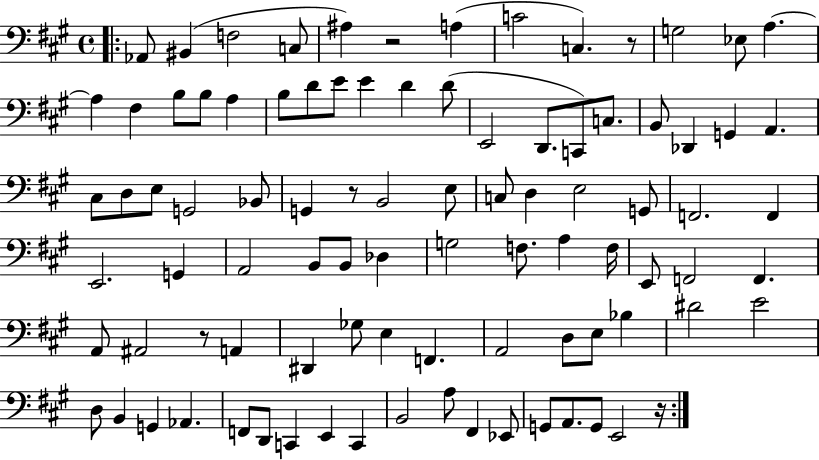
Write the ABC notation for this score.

X:1
T:
M:C
L:1/8
K:A clef=bass
|: _A,, (^B,,2 =F,4 =C, | ^A,2) z4 (=A,2 | =C4 =C,3) z | =G,4 _E, A,3- |
A,2 F,2 B, B, A,2 | B, D E E2 D2 (D | E,,4 D,,3/2 =C,,) =C,3/2 | B,, _D,,2 =G,,2 A,,3 |
C, D, E, =G,,4 _B,, | =G,,2 z B,,4 E, | =C, D,2 E,4 =G,, | =F,,6 =F,,2 |
E,,6 =G,,2 | A,,4 B,, B,, _D,2 | =G,4 =F,3/2 A,2 =F,/2 | E,, =F,,4 =F,,3 |
A,, ^A,,4 z =A,,2 | ^D,,2 _G, E,2 =F,,3 | A,,4 D, E, _B,2 | ^D4 E4 |
D, B,,2 =G,,2 _A,,3 | =F,, D,, =C,,2 E,,2 =C,,2 | B,,4 A, F,,2 _E,, | =G,, A,,3/2 =G,, E,,4 z/2 :|